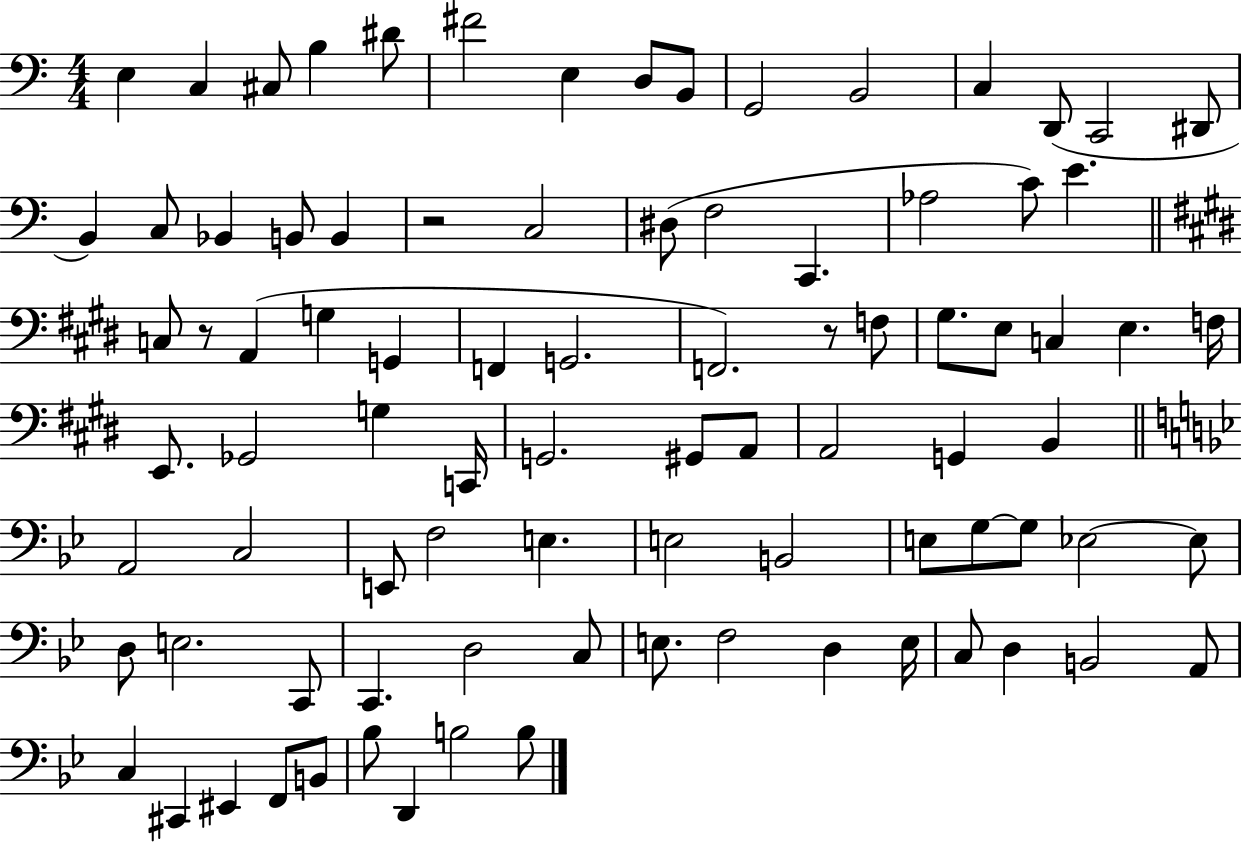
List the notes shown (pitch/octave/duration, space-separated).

E3/q C3/q C#3/e B3/q D#4/e F#4/h E3/q D3/e B2/e G2/h B2/h C3/q D2/e C2/h D#2/e B2/q C3/e Bb2/q B2/e B2/q R/h C3/h D#3/e F3/h C2/q. Ab3/h C4/e E4/q. C3/e R/e A2/q G3/q G2/q F2/q G2/h. F2/h. R/e F3/e G#3/e. E3/e C3/q E3/q. F3/s E2/e. Gb2/h G3/q C2/s G2/h. G#2/e A2/e A2/h G2/q B2/q A2/h C3/h E2/e F3/h E3/q. E3/h B2/h E3/e G3/e G3/e Eb3/h Eb3/e D3/e E3/h. C2/e C2/q. D3/h C3/e E3/e. F3/h D3/q E3/s C3/e D3/q B2/h A2/e C3/q C#2/q E#2/q F2/e B2/e Bb3/e D2/q B3/h B3/e